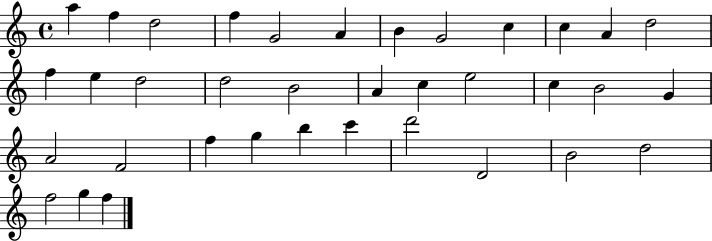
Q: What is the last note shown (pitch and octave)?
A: F5